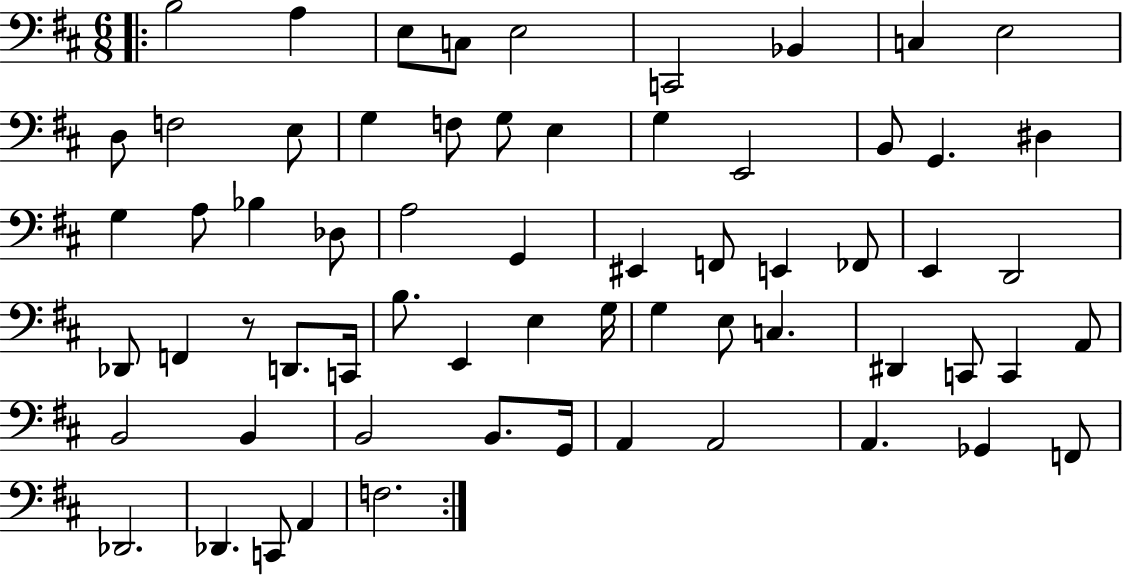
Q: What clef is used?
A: bass